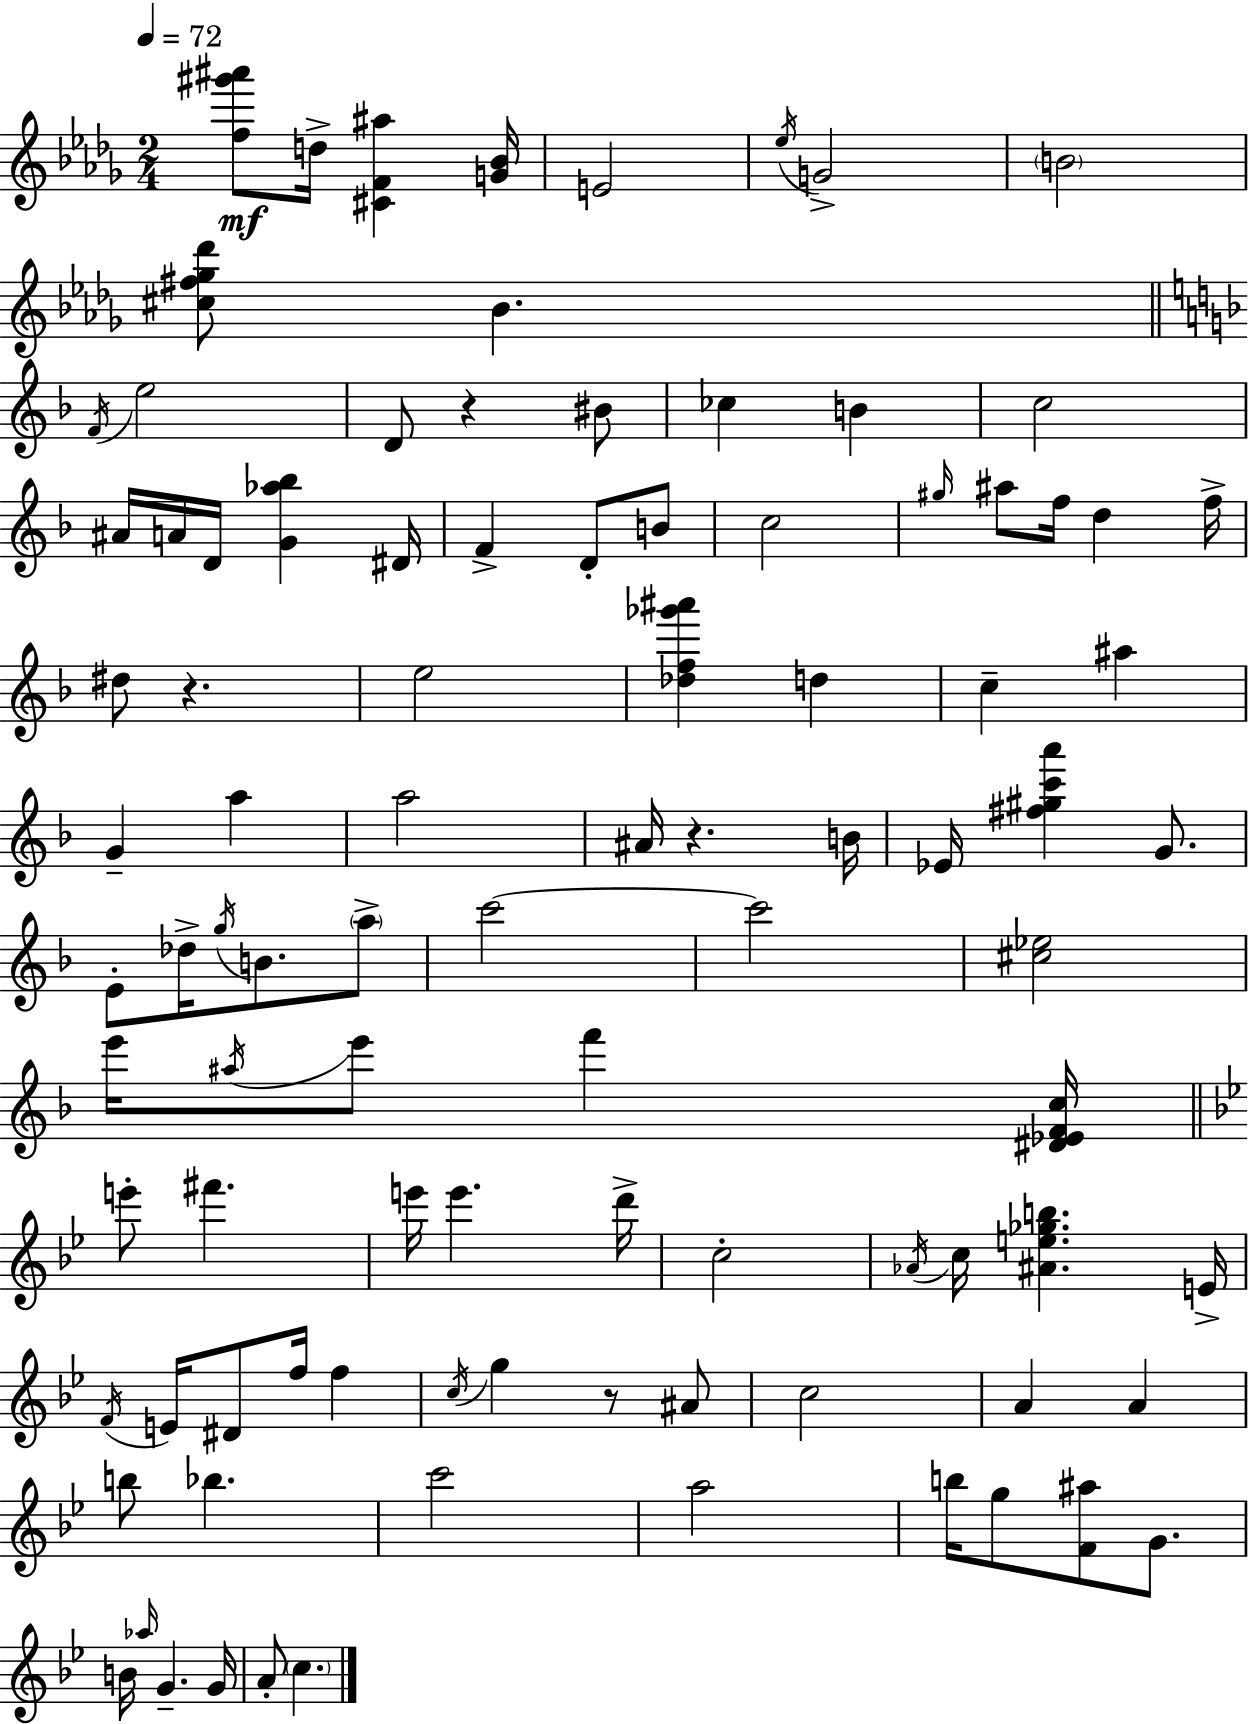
{
  \clef treble
  \numericTimeSignature
  \time 2/4
  \key bes \minor
  \tempo 4 = 72
  <f'' gis''' ais'''>8\mf d''16-> <cis' f' ais''>4 <g' bes'>16 | e'2 | \acciaccatura { ees''16 } g'2-> | \parenthesize b'2 | \break <cis'' fis'' ges'' des'''>8 bes'4. | \bar "||" \break \key d \minor \acciaccatura { f'16 } e''2 | d'8 r4 bis'8 | ces''4 b'4 | c''2 | \break ais'16 a'16 d'16 <g' aes'' bes''>4 dis'16 | f'4-> d'8-. b'8 | c''2 | \grace { gis''16 } ais''8 f''16 d''4 f''16-> | \break dis''8 r4. | e''2 | <des'' f'' ges''' ais'''>4 d''4 | c''4-- ais''4 | \break g'4-- a''4 | a''2 | ais'16 r4. b'16 | ees'16 <fis'' gis'' c''' a'''>4 g'8. | \break e'8-. des''16-> \acciaccatura { g''16 } b'8. \parenthesize a''8-> | c'''2~ | c'''2 | <cis'' ees''>2 | \break e'''16 \acciaccatura { ais''16 } e'''8 f'''4 <dis' ees' f' c''>16 | \bar "||" \break \key g \minor e'''8-. fis'''4. | e'''16 e'''4. d'''16-> | c''2-. | \acciaccatura { aes'16 } c''16 <ais' e'' ges'' b''>4. e'16-> | \break \acciaccatura { f'16 } e'16 dis'8 f''16 f''4 | \acciaccatura { c''16 } g''4 r8 ais'8 | c''2 | a'4 a'4 | \break b''8 bes''4. | c'''2 | a''2 | b''16 g''8 <f' ais''>8 g'8. | \break b'16 \grace { aes''16 } g'4.-- g'16 | a'8-. \parenthesize c''4. | \bar "|."
}